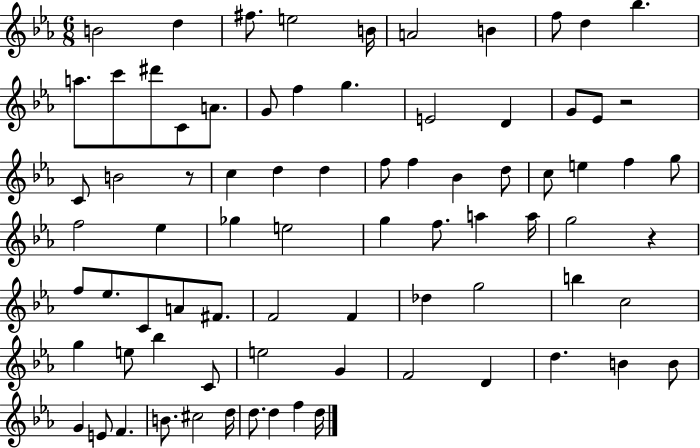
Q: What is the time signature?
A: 6/8